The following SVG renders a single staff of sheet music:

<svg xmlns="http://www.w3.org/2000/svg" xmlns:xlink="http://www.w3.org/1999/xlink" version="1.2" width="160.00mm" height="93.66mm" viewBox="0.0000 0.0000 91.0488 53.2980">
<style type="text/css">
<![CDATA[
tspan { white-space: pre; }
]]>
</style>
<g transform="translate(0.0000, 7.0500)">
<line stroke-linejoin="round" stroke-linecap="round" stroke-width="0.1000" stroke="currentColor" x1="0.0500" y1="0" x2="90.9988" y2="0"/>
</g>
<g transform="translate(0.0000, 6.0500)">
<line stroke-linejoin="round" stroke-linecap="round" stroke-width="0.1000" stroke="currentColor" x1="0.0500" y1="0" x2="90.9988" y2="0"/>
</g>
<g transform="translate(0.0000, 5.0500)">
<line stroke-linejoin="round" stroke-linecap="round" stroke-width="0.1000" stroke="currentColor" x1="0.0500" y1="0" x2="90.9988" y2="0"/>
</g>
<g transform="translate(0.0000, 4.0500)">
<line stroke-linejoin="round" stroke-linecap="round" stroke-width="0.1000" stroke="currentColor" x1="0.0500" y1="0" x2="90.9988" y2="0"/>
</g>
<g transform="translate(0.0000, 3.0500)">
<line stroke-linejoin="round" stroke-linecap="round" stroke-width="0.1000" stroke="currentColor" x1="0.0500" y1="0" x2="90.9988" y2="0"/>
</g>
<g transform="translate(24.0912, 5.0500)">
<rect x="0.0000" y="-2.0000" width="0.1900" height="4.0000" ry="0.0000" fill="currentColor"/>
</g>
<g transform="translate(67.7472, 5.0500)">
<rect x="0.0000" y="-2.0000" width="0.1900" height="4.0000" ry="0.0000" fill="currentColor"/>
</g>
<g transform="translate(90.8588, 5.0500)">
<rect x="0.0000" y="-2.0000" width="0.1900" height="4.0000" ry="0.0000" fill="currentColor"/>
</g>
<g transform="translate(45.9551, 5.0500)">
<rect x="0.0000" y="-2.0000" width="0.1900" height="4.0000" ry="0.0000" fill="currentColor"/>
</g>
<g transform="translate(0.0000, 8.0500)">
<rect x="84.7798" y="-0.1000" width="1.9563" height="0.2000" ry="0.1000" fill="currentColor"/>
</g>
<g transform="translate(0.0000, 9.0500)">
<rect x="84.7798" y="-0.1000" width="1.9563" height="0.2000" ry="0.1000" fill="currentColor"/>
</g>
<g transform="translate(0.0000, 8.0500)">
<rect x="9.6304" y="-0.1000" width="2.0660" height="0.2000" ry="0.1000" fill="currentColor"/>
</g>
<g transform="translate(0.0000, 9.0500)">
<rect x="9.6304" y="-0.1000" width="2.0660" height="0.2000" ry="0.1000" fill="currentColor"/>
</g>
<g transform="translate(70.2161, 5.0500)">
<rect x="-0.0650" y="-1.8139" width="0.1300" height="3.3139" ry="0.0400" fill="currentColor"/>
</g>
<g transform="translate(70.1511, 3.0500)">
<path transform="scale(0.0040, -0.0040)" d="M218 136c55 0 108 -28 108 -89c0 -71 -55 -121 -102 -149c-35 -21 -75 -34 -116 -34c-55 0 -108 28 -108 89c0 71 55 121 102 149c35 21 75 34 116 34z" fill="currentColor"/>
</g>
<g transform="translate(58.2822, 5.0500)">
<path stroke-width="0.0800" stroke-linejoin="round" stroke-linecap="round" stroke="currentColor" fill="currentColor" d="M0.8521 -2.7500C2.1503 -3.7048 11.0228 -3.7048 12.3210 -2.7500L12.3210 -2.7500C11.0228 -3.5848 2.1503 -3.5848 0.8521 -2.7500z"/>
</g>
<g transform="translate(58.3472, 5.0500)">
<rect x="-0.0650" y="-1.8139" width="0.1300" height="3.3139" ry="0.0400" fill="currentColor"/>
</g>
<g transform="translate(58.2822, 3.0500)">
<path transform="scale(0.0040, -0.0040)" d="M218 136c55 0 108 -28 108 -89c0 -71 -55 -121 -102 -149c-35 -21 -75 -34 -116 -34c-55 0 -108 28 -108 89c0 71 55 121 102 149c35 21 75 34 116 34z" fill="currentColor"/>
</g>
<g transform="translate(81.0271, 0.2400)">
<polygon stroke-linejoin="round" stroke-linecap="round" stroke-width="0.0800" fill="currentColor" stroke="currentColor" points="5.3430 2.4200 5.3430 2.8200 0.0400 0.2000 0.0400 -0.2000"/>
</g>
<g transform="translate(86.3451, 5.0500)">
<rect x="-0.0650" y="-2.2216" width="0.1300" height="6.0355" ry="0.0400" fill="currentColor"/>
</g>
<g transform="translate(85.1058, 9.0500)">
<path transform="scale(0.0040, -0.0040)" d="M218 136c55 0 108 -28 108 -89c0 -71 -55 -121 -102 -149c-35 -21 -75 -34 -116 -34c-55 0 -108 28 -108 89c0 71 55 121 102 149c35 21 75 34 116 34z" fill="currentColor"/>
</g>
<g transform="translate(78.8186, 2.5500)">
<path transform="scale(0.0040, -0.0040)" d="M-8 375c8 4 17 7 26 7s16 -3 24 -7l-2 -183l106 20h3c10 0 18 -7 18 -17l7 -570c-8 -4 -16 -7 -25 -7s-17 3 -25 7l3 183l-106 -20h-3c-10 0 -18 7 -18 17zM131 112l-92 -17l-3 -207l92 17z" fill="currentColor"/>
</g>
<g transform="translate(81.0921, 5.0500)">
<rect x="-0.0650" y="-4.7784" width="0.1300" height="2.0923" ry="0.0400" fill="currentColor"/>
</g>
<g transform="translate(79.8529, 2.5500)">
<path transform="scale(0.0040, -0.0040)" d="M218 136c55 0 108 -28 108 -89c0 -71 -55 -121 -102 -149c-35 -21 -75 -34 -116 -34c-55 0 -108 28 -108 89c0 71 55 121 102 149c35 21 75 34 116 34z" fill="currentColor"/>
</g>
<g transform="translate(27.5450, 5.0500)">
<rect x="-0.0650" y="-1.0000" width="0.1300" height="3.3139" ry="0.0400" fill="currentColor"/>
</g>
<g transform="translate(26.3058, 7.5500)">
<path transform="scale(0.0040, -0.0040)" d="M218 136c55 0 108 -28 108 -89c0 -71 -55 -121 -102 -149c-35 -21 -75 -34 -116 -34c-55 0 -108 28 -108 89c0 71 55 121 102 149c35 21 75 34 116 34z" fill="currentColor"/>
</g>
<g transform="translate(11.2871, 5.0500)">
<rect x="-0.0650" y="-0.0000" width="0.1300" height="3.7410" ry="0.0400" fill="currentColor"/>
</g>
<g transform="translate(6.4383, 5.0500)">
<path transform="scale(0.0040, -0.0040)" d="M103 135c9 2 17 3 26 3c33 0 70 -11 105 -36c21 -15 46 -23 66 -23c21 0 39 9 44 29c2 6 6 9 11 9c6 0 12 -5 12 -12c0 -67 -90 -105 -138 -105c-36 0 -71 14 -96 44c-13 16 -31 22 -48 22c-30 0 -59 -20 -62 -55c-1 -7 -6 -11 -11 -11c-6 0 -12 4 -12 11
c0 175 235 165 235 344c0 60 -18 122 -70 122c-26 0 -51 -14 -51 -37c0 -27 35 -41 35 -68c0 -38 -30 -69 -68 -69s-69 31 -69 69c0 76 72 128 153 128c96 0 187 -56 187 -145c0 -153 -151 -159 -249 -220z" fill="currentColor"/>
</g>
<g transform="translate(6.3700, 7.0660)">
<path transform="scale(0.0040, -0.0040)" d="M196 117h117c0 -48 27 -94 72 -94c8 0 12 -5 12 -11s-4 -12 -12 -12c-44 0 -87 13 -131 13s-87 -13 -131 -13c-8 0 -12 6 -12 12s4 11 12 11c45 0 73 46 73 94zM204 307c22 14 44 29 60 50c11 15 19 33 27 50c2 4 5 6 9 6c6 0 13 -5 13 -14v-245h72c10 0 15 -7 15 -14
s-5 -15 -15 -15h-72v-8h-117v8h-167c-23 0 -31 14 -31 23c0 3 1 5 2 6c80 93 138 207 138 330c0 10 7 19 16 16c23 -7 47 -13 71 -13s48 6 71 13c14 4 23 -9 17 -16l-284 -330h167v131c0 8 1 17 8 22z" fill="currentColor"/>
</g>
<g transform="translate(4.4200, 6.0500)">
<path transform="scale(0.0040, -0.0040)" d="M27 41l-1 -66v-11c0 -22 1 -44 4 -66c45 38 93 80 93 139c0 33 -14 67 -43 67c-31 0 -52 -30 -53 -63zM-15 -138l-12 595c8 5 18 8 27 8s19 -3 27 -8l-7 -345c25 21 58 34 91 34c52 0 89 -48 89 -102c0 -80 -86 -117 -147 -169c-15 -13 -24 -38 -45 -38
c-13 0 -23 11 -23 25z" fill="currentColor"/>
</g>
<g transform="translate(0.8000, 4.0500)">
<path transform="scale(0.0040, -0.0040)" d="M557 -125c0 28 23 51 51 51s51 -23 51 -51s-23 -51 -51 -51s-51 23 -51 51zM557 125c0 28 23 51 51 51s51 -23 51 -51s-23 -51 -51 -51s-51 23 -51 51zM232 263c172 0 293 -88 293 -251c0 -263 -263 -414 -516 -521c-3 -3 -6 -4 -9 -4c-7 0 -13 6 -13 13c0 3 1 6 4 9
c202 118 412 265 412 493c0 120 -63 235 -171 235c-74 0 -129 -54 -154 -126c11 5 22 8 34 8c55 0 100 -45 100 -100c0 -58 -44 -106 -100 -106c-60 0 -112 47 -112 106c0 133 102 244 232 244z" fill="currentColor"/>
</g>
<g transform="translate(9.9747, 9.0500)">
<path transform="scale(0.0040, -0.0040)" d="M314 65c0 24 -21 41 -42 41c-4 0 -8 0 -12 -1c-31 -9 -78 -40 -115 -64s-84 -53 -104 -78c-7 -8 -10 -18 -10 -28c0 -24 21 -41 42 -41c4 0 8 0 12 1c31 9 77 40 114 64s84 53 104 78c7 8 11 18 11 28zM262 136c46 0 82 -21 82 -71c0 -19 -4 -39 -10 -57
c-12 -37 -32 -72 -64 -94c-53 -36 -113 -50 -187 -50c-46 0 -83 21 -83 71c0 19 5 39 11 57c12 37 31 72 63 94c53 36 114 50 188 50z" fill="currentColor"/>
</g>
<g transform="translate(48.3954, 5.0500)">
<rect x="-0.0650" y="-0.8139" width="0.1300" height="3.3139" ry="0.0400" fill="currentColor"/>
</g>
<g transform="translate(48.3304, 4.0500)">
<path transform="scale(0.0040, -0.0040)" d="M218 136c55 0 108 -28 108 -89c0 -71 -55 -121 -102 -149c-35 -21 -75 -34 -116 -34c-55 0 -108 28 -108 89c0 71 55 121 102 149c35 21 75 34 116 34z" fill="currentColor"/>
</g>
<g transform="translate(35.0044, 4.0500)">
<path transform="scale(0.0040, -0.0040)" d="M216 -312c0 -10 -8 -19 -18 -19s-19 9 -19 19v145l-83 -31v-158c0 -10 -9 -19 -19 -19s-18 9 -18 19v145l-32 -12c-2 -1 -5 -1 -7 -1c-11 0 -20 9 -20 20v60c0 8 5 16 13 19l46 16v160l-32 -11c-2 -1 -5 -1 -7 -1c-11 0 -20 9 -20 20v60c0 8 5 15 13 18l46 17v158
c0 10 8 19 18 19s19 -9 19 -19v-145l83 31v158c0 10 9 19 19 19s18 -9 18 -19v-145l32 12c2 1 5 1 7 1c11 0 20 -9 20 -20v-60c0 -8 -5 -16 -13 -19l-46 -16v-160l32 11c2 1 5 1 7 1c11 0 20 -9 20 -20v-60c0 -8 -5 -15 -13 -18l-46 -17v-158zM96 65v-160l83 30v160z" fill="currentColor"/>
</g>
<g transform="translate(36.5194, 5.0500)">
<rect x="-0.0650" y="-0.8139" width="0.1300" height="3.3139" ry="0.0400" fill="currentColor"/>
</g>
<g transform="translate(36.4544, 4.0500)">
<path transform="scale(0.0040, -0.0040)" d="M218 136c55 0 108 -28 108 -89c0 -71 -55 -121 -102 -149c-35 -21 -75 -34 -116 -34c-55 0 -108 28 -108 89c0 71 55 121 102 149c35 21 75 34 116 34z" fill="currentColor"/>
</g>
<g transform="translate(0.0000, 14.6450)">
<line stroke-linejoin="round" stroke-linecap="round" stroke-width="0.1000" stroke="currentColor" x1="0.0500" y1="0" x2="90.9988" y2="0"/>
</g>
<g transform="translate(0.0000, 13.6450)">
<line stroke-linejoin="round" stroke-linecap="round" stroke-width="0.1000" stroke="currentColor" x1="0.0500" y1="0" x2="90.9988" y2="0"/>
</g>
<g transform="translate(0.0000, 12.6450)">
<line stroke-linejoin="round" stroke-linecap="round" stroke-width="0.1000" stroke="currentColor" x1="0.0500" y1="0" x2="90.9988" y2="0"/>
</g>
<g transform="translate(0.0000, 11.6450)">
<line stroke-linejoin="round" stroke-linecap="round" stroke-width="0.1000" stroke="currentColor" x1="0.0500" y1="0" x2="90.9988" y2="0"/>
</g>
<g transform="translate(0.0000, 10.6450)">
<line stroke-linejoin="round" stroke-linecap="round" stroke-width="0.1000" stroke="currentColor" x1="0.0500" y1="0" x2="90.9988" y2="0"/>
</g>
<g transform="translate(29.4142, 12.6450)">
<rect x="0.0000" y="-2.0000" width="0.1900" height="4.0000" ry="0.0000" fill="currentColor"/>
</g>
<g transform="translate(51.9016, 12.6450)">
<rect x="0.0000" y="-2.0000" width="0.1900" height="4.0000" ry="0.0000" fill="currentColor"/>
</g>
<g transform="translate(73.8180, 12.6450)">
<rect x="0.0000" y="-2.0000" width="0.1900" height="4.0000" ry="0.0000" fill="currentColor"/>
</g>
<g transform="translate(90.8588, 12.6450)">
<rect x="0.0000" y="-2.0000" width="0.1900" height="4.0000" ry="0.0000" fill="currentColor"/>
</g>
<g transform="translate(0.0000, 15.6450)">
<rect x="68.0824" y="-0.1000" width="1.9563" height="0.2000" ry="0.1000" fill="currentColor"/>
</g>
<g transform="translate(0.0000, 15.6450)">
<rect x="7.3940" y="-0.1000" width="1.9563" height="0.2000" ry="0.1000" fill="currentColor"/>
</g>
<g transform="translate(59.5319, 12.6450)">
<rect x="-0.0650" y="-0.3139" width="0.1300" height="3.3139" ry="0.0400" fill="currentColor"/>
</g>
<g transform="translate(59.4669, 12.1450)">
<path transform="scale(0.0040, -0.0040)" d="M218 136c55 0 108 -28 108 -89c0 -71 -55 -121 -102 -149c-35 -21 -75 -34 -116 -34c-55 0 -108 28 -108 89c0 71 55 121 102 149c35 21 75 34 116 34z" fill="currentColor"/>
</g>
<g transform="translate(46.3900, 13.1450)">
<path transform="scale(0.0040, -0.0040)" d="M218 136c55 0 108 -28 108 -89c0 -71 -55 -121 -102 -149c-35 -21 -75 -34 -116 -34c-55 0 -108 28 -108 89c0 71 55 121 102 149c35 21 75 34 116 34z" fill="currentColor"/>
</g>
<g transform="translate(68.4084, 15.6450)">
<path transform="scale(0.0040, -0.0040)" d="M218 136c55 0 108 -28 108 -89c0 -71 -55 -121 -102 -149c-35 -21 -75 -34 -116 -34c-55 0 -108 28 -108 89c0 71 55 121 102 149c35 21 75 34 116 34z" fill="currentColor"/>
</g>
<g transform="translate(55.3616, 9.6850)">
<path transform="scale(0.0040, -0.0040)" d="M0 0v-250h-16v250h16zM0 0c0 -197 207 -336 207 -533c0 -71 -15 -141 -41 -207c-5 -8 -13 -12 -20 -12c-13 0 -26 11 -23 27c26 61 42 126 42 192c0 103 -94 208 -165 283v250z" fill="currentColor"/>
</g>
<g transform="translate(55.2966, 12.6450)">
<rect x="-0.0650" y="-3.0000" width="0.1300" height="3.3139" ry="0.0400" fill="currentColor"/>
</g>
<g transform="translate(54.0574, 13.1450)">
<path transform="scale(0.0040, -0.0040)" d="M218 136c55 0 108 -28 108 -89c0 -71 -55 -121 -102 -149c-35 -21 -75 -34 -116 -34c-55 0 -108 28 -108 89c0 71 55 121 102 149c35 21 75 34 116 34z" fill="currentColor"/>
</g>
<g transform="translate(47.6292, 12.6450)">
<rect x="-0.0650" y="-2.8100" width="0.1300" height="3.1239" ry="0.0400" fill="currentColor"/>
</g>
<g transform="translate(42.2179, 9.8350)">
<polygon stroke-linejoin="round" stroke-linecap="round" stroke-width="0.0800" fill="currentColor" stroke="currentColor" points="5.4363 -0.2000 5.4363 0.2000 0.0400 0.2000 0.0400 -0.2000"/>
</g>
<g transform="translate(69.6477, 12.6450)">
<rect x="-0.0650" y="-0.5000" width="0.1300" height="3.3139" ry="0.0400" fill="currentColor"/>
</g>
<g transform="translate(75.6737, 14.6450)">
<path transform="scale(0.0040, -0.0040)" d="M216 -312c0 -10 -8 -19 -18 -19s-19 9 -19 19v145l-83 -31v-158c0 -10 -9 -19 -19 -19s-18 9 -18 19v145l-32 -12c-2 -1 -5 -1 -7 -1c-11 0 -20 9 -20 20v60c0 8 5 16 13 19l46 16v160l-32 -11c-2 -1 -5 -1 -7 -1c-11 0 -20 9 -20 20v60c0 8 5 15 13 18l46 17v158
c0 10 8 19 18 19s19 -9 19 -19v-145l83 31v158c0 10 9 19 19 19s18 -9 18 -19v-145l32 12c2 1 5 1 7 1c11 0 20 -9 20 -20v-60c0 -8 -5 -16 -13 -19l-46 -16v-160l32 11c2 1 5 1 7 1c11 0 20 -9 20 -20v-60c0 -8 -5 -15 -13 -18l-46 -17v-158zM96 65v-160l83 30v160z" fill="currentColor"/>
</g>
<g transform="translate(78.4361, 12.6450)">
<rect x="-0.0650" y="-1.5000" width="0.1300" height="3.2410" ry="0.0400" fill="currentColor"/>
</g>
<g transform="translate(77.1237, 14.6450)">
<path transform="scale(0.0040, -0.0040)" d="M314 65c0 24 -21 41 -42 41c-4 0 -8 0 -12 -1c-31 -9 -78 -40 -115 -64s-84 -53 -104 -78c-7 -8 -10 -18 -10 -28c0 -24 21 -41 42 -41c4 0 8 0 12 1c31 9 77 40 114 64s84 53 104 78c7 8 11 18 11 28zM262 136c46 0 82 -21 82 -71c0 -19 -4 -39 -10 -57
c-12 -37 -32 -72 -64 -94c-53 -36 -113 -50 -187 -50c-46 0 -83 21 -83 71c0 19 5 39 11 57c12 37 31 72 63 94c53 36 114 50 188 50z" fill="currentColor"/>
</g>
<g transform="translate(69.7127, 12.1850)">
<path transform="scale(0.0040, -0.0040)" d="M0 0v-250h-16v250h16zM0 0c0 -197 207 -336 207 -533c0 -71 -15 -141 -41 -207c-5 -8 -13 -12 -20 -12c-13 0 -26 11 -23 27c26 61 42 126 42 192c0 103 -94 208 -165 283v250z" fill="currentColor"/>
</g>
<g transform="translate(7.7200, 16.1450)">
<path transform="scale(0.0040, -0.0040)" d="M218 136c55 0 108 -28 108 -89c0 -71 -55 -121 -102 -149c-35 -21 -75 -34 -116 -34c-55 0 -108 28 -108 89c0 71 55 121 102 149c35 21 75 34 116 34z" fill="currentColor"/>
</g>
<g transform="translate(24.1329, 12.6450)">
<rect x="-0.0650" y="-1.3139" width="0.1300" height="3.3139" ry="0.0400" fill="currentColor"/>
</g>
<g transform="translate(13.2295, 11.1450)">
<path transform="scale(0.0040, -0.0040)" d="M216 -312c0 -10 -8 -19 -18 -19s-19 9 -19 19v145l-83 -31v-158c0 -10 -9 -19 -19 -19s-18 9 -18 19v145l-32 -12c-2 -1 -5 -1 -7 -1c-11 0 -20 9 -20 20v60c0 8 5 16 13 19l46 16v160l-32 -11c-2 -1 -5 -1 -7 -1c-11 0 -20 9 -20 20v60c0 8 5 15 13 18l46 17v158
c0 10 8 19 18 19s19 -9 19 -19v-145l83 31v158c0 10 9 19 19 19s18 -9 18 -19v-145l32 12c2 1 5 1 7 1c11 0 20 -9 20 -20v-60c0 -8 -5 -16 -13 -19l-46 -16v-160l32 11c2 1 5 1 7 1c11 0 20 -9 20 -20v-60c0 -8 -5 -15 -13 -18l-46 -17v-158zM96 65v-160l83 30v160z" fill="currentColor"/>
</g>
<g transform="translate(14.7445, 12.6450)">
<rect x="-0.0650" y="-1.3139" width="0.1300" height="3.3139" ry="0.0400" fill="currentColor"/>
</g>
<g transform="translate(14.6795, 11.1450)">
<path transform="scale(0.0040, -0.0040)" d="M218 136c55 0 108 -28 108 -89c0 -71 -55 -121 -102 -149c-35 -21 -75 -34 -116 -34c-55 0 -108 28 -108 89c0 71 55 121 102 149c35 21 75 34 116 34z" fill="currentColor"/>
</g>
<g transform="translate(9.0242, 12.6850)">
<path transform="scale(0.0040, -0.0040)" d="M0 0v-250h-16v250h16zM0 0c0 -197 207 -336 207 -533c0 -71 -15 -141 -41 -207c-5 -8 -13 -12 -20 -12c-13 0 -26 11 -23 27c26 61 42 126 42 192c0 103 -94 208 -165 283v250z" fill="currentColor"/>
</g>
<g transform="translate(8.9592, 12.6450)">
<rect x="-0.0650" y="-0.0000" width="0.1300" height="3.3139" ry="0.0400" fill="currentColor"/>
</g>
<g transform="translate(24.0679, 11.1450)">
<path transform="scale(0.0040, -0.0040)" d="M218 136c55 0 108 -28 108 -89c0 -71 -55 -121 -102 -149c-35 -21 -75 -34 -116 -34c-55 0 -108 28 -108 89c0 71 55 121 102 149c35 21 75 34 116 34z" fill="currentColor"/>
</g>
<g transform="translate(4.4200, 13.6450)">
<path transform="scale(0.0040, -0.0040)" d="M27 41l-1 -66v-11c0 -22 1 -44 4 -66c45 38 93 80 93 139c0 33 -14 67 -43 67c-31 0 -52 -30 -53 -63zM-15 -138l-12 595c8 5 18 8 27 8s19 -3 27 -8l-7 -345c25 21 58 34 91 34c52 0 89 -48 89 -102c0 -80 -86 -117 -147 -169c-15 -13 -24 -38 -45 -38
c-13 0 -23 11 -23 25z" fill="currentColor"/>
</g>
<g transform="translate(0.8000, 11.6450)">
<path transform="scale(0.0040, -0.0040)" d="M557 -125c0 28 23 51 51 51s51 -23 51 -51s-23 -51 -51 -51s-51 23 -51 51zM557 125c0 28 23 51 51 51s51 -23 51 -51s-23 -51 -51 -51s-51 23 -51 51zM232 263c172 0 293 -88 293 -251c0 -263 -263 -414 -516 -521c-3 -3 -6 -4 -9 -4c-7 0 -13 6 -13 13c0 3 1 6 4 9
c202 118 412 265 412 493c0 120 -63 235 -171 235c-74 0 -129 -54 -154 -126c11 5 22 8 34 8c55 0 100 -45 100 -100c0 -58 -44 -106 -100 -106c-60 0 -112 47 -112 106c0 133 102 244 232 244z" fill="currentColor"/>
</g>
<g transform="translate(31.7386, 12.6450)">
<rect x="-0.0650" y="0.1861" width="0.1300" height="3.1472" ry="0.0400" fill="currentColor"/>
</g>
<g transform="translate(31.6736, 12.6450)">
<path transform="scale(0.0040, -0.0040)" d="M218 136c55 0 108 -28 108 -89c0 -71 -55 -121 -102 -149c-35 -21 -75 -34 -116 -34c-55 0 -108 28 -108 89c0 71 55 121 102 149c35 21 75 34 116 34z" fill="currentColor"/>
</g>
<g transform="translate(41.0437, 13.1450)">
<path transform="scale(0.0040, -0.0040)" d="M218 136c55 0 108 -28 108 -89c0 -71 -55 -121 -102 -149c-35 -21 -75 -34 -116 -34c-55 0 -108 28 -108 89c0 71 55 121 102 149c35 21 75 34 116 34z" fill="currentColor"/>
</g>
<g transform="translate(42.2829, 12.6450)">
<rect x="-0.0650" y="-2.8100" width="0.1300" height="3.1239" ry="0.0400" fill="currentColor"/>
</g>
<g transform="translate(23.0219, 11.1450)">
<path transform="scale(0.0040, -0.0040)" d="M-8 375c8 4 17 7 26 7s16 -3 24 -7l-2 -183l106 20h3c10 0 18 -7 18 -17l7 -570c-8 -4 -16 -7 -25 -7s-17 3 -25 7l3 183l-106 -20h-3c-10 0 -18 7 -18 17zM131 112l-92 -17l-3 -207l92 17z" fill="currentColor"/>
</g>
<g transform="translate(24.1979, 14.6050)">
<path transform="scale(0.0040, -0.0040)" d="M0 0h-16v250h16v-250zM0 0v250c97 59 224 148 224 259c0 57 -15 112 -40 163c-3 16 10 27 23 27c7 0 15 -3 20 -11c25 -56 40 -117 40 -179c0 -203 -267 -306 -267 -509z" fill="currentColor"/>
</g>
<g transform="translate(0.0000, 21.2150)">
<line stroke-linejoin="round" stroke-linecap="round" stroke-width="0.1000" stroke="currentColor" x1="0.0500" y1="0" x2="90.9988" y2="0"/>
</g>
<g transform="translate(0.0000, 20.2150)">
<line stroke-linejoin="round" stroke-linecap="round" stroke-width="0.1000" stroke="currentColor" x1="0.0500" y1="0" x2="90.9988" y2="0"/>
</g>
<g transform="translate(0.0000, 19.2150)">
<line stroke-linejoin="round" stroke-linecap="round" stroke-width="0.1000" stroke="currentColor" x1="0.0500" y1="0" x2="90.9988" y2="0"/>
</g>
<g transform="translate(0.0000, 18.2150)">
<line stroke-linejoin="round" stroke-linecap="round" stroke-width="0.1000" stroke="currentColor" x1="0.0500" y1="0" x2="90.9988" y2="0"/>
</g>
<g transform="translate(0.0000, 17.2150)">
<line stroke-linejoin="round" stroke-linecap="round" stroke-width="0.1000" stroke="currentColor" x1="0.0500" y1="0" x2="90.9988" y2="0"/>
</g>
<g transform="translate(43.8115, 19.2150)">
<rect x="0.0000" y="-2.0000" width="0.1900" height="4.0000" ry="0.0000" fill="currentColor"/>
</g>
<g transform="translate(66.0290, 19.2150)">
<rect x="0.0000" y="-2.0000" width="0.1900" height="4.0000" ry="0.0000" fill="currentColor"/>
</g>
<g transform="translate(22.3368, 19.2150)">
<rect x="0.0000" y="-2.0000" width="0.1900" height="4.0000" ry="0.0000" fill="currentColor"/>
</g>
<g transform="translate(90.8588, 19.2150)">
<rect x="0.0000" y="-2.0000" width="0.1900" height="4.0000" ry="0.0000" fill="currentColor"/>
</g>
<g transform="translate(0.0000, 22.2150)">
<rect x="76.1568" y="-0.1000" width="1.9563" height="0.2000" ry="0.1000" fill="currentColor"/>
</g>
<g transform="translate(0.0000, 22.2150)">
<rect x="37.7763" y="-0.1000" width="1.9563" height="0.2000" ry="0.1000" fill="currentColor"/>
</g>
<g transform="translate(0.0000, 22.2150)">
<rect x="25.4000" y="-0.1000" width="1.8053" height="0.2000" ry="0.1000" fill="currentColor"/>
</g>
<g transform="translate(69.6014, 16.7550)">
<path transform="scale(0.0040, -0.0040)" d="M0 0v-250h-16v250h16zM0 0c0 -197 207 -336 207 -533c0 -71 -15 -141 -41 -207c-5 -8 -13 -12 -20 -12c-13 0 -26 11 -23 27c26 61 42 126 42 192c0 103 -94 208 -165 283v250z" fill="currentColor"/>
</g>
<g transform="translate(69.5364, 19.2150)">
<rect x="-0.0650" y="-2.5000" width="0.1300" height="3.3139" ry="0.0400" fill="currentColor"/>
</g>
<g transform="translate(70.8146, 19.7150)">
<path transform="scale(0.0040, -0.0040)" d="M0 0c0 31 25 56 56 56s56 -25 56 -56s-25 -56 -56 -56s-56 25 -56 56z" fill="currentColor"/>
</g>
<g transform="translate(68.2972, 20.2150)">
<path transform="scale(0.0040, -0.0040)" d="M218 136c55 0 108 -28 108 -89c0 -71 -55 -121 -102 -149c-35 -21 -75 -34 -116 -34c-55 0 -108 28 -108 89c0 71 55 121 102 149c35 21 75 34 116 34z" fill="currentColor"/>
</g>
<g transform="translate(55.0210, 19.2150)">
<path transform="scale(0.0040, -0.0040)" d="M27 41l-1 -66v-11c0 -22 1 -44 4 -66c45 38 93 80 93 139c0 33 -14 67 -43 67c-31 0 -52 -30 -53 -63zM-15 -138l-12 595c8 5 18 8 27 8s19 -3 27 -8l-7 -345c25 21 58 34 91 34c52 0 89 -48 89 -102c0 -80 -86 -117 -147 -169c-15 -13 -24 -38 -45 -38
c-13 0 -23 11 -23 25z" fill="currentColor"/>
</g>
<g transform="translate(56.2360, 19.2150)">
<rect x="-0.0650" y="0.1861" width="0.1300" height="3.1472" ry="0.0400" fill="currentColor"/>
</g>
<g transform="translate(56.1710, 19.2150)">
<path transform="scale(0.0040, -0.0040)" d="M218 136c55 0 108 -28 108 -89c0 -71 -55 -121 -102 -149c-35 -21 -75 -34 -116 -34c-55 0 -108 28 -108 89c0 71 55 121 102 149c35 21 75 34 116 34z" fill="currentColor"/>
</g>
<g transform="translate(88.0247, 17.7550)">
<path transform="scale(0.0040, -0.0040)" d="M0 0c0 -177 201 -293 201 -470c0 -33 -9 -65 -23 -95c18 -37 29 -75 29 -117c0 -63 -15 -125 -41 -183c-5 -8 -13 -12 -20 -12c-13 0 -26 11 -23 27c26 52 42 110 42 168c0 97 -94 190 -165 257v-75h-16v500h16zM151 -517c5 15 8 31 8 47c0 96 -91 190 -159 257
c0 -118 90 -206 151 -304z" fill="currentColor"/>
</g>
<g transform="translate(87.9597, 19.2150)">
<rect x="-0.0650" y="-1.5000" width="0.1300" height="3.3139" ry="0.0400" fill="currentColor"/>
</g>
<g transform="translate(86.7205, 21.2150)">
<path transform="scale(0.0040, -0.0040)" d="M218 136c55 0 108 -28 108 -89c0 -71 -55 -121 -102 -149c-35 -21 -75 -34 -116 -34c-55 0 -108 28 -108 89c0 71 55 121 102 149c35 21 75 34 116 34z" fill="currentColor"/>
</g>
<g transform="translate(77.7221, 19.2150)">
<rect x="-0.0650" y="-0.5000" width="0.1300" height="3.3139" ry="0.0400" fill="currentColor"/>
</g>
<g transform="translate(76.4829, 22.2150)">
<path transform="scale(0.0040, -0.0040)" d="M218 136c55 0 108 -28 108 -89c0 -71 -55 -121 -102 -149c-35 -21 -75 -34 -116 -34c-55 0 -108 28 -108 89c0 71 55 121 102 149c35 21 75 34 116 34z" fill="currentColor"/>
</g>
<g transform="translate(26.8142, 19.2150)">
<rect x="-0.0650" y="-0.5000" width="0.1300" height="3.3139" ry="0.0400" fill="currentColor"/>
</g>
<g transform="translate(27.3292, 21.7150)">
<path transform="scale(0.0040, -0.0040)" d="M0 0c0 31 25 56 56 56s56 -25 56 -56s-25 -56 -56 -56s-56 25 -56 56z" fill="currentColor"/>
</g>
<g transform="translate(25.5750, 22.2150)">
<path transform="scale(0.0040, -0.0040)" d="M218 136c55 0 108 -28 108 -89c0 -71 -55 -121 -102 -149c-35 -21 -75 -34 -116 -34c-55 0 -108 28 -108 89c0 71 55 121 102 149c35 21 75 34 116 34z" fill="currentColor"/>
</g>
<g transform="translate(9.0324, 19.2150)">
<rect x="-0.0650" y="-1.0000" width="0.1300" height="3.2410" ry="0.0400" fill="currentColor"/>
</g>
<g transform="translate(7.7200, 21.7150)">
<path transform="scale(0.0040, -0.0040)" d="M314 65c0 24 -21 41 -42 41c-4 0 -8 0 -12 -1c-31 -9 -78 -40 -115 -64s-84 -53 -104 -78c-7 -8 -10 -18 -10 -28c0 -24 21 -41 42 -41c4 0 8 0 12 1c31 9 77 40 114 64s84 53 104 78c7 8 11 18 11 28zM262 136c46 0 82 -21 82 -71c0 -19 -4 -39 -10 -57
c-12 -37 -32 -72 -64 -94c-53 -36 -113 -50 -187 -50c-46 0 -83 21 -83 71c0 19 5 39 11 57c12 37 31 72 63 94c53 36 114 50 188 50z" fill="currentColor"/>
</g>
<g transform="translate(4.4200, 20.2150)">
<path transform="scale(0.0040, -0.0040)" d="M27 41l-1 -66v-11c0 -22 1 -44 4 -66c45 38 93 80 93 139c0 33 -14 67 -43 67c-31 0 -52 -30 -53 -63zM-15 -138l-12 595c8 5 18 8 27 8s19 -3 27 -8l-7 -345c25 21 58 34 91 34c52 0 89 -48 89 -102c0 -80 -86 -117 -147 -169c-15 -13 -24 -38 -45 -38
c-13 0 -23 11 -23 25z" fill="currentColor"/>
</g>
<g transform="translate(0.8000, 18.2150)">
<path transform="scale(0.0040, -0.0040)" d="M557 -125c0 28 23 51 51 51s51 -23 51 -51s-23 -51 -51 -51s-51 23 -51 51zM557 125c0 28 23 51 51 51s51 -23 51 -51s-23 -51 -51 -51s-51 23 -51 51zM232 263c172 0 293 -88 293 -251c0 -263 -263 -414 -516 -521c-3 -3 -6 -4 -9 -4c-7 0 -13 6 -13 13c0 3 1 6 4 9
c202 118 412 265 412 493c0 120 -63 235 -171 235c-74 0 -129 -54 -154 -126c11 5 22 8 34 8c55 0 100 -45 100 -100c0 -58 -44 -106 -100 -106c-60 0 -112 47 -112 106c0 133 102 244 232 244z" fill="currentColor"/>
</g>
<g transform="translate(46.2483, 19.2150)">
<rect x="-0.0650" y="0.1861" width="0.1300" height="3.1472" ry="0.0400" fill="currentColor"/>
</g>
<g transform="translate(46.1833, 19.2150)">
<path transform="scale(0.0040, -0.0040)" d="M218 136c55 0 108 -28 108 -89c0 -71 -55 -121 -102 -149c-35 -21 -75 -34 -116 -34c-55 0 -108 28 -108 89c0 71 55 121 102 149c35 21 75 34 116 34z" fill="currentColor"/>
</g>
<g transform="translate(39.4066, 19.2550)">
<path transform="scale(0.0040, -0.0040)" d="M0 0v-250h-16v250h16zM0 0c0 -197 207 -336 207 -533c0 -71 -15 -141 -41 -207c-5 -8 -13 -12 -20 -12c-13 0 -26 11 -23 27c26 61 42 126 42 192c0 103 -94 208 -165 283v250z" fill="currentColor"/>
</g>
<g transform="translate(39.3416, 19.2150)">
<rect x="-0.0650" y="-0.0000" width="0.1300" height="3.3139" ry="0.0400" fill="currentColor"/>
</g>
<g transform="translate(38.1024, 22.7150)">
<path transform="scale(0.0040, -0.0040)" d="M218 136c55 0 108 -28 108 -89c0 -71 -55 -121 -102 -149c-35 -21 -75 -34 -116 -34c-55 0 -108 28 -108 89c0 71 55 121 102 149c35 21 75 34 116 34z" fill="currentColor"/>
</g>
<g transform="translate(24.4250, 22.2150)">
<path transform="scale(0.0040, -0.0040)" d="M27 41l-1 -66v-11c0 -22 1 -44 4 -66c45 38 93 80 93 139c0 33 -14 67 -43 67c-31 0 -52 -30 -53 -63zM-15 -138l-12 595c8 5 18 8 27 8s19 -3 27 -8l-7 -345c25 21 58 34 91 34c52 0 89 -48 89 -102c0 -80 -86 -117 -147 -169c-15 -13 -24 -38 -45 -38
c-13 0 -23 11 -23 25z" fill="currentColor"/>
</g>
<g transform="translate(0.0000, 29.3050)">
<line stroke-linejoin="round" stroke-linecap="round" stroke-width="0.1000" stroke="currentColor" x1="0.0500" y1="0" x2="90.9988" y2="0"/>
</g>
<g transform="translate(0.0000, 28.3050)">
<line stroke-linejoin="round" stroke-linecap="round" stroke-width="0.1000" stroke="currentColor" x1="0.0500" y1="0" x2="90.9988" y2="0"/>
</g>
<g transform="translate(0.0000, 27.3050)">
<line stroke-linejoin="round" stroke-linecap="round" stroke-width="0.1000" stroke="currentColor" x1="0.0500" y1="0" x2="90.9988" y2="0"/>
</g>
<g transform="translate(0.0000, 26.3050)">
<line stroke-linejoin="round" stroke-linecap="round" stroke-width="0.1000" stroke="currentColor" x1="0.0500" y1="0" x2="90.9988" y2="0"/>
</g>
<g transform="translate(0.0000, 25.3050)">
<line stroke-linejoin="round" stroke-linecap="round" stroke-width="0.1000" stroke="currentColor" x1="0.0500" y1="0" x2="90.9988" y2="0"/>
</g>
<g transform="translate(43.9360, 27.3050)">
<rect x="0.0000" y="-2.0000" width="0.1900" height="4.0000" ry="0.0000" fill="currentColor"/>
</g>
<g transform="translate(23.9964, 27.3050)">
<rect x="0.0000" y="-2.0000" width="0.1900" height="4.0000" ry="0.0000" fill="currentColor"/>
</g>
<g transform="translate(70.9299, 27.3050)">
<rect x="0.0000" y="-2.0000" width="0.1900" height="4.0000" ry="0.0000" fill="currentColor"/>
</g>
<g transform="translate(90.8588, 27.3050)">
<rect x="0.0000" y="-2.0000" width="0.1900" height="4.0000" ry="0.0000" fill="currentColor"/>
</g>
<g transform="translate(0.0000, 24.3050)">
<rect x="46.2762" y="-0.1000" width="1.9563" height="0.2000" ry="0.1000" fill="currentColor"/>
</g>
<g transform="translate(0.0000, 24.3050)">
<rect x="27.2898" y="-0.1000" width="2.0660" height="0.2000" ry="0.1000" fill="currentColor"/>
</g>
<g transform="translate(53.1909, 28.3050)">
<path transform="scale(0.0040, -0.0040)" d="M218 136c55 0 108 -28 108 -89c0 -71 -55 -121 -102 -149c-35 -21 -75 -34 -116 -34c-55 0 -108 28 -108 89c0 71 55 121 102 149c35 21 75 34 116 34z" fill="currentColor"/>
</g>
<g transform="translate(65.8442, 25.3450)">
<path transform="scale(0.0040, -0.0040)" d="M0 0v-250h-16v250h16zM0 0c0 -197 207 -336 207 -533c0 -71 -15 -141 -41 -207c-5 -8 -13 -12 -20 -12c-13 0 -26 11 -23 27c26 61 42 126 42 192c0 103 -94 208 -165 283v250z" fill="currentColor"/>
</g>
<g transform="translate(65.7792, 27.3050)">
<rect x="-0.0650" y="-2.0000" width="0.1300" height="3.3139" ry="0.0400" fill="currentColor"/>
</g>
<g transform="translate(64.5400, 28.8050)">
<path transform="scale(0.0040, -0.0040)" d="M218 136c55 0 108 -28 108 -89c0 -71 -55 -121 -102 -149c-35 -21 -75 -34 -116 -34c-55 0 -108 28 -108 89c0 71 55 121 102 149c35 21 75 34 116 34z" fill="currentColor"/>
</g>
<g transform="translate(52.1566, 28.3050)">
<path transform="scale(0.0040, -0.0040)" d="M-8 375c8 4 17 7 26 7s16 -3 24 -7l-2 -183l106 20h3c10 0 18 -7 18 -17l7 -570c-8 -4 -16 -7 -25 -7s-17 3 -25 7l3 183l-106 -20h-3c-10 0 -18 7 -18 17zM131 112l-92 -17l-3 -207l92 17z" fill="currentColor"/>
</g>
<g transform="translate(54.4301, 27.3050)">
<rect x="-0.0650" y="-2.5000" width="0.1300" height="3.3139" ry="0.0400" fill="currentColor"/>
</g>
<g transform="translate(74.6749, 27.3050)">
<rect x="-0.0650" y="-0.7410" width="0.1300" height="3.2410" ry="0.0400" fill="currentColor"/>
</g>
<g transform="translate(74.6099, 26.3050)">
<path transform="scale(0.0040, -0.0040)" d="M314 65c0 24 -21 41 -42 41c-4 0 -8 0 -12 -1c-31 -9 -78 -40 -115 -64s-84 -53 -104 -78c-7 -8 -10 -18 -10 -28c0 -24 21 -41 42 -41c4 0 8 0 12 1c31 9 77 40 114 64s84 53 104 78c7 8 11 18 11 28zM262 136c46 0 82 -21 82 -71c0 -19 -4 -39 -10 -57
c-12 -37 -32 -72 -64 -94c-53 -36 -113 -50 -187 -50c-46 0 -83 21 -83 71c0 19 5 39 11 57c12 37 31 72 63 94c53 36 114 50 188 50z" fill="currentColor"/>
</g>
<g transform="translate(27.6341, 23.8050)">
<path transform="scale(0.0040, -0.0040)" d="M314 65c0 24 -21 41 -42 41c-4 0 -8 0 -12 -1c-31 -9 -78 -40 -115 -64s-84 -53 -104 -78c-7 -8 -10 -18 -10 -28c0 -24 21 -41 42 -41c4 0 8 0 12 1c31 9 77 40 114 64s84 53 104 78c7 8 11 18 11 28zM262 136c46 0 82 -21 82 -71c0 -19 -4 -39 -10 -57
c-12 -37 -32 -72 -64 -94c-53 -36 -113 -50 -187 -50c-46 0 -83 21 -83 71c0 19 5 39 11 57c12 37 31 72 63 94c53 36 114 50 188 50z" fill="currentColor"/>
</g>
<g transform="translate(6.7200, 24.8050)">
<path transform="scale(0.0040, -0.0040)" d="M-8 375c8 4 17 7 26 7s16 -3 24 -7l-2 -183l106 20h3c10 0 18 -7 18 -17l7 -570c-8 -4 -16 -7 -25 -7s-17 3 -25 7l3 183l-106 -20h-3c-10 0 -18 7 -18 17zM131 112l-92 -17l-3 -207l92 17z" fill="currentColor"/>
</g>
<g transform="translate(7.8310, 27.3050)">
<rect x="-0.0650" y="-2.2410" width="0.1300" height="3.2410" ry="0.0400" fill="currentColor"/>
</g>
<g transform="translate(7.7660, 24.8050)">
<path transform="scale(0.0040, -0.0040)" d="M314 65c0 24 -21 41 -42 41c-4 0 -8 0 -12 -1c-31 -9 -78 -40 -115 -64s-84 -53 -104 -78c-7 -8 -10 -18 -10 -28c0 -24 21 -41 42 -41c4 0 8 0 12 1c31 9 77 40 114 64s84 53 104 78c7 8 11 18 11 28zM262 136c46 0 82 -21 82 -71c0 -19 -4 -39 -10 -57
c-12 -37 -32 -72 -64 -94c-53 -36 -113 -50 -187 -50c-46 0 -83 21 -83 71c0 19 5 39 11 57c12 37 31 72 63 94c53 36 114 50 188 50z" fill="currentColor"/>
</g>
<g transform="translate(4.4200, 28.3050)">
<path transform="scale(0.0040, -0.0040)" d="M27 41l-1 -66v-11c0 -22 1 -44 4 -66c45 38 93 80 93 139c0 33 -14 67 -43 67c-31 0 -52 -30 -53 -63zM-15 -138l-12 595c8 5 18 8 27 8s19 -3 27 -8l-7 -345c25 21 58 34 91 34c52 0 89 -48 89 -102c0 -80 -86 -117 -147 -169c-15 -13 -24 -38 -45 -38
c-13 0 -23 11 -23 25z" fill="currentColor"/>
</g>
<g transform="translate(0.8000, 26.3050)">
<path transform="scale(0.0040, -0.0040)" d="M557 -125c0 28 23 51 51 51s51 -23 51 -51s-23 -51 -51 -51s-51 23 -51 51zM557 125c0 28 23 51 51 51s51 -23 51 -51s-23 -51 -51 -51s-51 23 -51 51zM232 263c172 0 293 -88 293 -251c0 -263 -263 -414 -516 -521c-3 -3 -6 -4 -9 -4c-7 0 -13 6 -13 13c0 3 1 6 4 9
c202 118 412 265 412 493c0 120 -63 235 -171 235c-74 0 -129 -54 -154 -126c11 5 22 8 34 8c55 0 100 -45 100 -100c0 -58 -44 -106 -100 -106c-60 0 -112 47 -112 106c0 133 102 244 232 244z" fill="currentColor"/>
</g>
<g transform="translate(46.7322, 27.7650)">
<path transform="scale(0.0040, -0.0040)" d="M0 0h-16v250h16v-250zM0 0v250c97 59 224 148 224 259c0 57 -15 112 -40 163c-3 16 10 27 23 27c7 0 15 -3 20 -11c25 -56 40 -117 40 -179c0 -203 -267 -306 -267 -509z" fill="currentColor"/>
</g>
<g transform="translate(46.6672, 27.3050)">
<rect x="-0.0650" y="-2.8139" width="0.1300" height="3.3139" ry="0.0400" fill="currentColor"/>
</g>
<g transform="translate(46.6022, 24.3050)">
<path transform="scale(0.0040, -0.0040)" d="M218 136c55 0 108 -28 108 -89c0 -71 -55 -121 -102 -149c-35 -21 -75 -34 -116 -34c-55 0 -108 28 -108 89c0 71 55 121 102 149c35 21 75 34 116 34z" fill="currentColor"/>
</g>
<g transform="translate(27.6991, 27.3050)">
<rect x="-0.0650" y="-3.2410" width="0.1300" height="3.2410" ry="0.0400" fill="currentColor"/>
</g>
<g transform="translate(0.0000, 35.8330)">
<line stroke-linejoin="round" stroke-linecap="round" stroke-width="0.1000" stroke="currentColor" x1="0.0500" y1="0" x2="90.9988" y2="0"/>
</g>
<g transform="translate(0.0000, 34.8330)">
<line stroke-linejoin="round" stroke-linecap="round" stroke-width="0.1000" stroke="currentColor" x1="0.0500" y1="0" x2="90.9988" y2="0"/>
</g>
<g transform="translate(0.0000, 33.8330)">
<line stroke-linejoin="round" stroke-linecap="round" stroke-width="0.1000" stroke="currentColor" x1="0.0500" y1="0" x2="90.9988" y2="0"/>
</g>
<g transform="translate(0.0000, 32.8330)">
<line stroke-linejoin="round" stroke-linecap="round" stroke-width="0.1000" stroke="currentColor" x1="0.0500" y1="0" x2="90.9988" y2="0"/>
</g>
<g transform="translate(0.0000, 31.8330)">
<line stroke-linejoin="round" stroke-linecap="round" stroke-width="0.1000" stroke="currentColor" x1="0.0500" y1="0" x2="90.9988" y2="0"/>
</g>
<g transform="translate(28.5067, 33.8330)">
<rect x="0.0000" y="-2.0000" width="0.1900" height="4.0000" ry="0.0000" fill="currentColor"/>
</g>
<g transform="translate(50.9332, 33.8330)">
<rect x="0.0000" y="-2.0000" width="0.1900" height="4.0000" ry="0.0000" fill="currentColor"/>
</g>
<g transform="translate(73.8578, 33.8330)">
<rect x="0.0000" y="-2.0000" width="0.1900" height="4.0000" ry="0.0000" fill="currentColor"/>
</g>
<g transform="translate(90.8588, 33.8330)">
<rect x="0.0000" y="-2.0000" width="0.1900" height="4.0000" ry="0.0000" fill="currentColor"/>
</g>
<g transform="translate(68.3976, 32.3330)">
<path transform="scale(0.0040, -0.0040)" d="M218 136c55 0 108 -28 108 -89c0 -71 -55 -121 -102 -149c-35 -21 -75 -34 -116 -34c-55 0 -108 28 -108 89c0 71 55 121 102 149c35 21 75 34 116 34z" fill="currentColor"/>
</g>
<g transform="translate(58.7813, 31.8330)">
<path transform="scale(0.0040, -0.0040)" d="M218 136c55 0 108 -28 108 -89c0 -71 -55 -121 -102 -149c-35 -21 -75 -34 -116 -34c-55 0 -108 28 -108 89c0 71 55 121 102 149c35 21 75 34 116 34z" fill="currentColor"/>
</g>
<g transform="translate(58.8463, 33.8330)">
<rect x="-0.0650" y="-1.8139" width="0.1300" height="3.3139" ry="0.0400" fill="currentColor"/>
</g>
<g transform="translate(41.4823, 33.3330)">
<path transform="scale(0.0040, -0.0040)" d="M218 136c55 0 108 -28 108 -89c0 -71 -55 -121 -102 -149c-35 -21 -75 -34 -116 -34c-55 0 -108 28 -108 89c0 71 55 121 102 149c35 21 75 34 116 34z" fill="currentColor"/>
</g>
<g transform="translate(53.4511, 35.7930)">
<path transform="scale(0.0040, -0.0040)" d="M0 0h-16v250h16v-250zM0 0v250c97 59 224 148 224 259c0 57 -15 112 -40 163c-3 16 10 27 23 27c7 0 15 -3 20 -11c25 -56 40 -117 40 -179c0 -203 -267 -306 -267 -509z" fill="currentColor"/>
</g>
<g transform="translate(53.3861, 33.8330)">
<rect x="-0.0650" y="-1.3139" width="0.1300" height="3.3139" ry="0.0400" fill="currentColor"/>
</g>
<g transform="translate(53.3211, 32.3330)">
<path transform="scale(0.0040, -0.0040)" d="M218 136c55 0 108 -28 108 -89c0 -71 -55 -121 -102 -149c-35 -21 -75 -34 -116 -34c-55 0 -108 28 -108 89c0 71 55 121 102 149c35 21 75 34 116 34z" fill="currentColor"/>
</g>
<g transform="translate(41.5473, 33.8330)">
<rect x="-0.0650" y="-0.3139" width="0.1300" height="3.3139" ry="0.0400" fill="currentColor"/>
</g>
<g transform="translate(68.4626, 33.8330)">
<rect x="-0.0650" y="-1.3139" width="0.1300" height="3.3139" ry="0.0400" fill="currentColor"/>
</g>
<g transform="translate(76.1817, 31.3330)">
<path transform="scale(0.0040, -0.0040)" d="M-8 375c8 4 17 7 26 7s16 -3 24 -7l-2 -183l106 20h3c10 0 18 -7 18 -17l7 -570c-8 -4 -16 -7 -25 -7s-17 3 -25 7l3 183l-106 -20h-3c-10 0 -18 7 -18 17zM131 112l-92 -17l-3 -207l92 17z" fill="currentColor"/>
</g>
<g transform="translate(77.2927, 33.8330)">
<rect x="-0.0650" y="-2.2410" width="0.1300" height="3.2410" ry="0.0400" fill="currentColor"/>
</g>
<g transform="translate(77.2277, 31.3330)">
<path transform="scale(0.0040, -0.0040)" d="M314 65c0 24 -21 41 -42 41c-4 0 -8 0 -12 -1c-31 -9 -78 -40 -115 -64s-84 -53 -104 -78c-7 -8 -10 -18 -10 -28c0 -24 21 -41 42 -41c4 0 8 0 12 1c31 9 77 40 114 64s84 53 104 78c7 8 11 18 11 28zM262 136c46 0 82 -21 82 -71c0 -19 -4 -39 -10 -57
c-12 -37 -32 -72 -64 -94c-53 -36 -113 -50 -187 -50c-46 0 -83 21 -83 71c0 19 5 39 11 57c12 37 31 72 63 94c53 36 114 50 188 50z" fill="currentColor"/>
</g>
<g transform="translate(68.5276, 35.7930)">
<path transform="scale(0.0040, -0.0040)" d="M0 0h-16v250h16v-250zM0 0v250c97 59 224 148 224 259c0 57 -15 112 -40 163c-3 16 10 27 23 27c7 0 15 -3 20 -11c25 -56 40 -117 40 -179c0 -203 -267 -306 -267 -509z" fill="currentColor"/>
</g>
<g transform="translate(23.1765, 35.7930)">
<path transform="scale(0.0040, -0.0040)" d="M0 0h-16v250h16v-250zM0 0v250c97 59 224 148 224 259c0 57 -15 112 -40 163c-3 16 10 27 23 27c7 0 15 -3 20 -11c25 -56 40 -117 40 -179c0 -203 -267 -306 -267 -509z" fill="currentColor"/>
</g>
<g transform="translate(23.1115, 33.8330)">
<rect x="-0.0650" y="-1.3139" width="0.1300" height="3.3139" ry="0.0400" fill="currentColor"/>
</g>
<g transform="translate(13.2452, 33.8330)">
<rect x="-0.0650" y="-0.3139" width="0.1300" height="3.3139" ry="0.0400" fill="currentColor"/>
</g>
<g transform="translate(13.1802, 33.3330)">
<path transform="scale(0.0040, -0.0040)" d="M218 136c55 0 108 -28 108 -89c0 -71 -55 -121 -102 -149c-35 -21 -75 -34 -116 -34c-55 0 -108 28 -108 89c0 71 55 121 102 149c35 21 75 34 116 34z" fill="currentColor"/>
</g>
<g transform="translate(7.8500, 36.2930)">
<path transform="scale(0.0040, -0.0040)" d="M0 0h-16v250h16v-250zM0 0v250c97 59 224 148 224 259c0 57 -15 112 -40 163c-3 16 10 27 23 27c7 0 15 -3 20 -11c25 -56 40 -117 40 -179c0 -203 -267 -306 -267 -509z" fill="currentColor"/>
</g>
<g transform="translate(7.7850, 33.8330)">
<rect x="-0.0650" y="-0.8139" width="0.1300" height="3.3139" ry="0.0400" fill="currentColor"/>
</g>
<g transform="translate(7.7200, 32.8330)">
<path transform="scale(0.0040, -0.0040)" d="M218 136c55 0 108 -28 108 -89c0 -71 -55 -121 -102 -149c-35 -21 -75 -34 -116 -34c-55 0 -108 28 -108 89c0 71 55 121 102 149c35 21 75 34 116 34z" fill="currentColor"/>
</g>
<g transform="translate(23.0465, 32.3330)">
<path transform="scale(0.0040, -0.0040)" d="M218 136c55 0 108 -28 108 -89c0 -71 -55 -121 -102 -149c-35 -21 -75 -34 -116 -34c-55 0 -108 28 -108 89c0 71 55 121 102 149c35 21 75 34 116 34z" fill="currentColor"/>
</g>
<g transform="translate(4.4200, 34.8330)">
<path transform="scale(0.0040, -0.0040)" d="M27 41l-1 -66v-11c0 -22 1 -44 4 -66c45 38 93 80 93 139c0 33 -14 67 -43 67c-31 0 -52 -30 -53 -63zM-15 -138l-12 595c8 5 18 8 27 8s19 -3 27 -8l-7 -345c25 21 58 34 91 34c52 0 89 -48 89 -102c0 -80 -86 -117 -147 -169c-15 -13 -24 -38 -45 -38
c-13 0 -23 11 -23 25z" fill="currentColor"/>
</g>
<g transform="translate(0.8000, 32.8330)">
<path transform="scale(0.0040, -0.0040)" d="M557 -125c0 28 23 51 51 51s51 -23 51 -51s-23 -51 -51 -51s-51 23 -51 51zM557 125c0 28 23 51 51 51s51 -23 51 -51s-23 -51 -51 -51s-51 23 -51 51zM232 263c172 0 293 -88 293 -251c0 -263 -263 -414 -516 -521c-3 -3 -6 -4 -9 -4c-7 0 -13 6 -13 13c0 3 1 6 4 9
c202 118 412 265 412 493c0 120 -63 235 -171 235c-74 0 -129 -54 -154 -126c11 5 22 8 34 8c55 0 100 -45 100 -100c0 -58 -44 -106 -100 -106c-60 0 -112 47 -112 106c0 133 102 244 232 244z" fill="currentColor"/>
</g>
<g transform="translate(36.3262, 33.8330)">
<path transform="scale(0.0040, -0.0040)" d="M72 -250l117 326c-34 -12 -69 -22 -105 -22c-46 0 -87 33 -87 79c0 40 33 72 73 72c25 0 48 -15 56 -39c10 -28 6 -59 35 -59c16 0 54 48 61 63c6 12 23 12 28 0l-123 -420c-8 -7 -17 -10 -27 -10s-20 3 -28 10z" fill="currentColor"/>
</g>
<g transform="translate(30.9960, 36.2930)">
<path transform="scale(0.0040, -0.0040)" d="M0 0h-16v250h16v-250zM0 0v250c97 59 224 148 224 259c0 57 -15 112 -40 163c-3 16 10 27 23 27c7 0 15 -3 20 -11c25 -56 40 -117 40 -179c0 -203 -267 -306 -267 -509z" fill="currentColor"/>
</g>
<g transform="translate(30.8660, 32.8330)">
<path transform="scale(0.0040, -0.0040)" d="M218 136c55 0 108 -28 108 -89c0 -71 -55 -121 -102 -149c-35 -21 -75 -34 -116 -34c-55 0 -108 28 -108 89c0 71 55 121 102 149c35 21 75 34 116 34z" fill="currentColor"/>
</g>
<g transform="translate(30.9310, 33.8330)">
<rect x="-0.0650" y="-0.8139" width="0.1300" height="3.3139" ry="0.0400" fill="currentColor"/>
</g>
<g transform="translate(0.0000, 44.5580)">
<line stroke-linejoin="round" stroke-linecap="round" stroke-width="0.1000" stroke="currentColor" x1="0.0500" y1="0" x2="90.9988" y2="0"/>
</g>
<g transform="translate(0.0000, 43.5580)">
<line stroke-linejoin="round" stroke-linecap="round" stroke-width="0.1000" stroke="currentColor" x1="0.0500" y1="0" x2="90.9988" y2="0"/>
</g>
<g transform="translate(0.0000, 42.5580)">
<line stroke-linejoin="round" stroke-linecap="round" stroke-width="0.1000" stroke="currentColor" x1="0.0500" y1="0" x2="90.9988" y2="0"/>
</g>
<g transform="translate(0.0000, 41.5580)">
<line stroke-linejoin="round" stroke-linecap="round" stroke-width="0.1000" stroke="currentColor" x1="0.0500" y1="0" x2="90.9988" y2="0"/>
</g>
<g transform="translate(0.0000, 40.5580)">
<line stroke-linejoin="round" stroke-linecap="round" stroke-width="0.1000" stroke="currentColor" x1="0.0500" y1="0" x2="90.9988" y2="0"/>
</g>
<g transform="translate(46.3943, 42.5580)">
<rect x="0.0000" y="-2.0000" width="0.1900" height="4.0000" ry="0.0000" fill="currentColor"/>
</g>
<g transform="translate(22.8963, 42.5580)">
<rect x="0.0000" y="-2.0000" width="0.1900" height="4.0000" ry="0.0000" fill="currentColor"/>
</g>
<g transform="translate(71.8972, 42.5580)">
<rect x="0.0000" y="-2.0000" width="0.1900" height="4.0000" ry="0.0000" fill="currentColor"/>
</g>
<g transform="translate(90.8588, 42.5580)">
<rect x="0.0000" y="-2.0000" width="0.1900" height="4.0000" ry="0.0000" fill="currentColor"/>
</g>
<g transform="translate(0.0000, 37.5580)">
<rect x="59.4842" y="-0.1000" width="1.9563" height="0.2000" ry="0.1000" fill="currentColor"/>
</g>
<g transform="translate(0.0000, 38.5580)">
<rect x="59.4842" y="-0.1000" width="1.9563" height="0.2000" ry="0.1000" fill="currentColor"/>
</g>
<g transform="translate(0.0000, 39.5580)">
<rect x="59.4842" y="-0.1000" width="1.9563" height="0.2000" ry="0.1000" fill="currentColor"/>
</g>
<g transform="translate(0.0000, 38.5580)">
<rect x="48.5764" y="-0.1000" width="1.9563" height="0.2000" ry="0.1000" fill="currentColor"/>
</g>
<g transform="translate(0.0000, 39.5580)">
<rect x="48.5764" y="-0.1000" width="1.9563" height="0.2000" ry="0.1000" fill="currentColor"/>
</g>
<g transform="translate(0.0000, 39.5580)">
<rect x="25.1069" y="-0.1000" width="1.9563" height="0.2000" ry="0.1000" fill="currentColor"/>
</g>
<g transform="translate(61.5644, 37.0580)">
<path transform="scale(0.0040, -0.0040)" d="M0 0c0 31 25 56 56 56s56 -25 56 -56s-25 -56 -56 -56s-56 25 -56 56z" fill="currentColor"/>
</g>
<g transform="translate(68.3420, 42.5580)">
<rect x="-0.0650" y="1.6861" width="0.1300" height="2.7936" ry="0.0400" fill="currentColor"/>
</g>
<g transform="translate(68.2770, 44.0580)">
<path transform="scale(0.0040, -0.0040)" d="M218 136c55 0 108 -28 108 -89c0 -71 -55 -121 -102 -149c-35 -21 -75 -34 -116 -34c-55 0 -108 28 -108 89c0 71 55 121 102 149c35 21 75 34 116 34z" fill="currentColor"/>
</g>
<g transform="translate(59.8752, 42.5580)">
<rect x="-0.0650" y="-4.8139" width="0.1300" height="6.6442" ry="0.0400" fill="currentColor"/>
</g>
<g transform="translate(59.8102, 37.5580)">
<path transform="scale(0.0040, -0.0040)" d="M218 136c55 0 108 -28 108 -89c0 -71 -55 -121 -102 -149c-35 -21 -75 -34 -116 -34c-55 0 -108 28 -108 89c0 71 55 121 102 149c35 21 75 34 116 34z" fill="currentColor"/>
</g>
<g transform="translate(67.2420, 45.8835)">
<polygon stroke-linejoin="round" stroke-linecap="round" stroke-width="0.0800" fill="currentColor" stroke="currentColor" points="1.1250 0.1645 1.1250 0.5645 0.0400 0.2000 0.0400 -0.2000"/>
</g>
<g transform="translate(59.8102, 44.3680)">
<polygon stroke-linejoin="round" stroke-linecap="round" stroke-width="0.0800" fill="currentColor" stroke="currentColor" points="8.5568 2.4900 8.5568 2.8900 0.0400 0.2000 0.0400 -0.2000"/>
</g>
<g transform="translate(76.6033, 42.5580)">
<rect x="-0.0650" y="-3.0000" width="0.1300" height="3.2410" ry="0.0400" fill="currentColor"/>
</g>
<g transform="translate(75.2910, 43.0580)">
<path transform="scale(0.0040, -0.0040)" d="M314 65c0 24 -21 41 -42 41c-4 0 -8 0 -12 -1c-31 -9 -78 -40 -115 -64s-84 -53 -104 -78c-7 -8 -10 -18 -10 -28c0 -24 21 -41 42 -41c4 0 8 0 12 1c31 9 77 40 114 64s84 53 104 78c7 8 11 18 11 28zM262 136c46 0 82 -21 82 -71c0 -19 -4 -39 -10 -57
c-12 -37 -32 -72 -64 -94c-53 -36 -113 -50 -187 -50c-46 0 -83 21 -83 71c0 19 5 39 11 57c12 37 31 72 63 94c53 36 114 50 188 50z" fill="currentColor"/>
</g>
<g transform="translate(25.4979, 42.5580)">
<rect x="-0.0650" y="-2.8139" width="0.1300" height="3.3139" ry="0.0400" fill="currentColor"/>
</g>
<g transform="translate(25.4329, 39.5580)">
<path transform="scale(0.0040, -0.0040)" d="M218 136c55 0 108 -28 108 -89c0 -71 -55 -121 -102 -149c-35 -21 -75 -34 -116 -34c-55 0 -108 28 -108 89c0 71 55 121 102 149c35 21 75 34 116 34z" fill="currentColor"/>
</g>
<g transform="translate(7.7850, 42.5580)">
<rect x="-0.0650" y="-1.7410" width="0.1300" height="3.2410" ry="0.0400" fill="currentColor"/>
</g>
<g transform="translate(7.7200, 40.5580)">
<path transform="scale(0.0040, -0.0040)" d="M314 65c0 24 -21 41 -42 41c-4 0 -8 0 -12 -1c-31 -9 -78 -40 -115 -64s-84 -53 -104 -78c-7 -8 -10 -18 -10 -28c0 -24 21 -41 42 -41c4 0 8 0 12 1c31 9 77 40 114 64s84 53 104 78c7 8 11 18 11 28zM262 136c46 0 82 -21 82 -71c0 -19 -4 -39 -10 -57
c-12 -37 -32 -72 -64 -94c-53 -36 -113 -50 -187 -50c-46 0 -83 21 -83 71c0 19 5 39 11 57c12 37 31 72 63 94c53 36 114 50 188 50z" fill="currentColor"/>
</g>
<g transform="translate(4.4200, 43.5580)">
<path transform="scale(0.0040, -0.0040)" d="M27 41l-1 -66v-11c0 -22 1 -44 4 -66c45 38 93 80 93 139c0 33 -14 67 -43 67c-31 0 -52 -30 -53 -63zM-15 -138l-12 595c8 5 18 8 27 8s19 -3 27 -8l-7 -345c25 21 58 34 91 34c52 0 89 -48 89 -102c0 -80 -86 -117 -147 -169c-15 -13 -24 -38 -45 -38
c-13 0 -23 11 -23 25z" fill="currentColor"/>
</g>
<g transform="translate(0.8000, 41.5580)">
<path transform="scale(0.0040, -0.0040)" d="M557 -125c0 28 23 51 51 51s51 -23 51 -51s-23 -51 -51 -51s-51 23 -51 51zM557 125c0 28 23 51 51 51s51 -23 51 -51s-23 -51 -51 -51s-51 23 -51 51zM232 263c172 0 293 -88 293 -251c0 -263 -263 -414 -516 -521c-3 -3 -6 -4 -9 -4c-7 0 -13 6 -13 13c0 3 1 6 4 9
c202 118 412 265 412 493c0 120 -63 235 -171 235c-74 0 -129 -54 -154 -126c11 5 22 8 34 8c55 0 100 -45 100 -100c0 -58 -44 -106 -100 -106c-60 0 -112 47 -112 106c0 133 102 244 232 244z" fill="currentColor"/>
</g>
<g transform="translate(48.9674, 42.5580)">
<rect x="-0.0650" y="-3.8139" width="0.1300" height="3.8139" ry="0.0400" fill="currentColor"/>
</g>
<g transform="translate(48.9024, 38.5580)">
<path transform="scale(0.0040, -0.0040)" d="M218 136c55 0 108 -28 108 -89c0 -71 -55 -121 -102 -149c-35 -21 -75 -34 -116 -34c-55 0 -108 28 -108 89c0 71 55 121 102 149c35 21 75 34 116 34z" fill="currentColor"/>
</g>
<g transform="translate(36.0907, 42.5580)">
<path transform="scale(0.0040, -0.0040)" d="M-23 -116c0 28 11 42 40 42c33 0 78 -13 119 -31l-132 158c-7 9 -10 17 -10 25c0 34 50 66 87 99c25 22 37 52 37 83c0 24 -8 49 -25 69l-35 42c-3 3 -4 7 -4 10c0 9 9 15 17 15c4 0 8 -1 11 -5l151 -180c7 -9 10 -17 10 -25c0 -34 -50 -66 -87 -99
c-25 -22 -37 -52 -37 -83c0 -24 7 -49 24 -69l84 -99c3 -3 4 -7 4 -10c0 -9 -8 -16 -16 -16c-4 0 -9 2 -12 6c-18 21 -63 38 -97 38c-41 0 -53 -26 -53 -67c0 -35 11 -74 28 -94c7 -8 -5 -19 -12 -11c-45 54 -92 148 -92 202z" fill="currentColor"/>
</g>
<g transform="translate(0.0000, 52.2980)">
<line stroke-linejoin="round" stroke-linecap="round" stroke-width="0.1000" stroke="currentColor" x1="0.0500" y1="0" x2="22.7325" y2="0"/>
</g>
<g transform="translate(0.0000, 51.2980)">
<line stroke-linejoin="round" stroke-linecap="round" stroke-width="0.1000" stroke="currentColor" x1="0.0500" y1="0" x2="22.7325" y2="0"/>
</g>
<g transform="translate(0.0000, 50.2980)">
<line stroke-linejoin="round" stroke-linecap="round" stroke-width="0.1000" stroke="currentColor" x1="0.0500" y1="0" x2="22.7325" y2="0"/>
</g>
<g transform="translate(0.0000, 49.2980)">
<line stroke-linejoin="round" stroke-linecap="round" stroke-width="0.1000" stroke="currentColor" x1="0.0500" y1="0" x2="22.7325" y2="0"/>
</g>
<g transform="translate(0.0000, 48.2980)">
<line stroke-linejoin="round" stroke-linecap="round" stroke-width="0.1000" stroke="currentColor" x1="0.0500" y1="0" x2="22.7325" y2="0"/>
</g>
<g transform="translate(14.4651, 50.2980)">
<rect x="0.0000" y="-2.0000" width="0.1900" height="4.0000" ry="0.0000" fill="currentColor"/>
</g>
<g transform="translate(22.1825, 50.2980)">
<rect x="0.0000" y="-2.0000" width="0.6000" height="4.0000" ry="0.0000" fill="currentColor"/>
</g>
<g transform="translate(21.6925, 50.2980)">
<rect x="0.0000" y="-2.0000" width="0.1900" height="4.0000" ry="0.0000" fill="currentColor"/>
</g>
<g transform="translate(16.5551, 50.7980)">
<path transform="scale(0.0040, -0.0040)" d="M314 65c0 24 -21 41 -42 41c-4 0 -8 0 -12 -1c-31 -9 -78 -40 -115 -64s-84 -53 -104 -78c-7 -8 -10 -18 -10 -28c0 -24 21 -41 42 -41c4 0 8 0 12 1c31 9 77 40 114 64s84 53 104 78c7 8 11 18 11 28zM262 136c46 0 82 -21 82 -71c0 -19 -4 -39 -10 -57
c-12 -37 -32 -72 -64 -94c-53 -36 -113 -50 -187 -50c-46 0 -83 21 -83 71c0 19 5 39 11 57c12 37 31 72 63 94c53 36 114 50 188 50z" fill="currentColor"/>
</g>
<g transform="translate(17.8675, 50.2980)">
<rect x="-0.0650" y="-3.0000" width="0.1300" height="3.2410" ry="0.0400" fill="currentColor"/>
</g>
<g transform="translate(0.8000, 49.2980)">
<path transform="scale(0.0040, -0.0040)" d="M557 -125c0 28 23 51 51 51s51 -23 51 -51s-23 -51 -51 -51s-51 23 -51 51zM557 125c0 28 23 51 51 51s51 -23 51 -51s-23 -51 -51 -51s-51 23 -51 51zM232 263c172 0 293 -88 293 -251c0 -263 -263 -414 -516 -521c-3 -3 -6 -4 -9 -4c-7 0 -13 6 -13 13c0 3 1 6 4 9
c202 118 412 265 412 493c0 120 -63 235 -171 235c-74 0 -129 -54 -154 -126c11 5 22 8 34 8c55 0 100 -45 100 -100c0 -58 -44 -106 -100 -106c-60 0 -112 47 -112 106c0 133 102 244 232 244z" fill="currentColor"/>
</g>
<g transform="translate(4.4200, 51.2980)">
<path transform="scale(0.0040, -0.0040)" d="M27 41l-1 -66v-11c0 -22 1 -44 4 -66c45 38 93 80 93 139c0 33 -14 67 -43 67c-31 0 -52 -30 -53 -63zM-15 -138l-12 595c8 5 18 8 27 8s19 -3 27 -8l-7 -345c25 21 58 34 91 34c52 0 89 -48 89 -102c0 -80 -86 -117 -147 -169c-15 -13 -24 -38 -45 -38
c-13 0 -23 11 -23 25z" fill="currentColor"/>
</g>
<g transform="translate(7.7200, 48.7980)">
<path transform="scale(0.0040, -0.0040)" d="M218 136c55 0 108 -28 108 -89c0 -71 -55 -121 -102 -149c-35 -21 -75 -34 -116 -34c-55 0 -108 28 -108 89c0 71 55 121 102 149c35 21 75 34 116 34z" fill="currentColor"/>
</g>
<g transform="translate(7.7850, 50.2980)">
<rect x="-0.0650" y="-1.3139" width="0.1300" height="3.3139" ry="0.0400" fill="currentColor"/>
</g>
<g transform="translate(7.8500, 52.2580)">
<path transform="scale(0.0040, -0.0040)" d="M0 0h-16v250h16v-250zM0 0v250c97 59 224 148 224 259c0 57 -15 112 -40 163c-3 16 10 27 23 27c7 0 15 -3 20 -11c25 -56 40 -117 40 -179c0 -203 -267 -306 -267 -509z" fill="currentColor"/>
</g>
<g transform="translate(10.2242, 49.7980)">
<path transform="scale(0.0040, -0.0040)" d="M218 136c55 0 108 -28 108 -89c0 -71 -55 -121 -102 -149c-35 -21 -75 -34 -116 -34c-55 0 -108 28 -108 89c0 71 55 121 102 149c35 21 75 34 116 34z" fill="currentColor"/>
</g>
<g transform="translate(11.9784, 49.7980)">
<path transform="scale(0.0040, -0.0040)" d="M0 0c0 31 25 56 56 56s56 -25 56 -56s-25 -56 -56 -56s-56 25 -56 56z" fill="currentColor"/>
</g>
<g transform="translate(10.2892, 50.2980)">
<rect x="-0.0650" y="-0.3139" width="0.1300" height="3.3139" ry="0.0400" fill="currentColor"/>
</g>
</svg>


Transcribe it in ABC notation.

X:1
T:
M:2/4
L:1/8
K:F clef=bass
C,,4 | F,,2 ^F,2 | F,2 A,2- | A,2 =B, C,, |
D,, ^G,2 =G, | D,2 C, C, | C, E,2 E,, | ^G,,4 |
F,,4 | _E,,3 D,, | D,2 _D,2 | B,,3/2 E,,2 G,,/2 |
=B,4 | D4 | C =B,,2 A,, | F,4 |
F, E,2 G, | F, z E,2 | G, A,2 G, | =B,4 |
A,4 | C2 z2 | E2 G3/2 A,,/2 | C,4 |
G, E,3 | C,4 |]